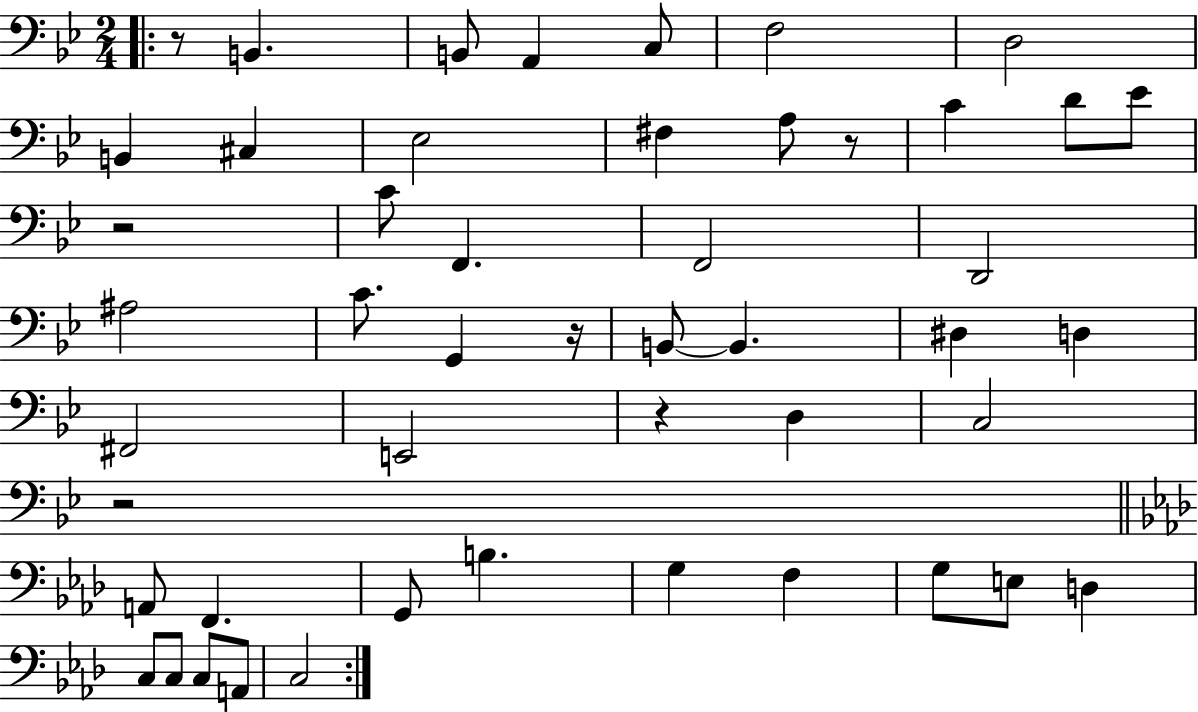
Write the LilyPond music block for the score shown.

{
  \clef bass
  \numericTimeSignature
  \time 2/4
  \key bes \major
  \repeat volta 2 { \bar ".|:" r8 b,4. | b,8 a,4 c8 | f2 | d2 | \break b,4 cis4 | ees2 | fis4 a8 r8 | c'4 d'8 ees'8 | \break r2 | c'8 f,4. | f,2 | d,2 | \break ais2 | c'8. g,4 r16 | b,8~ b,4. | dis4 d4 | \break fis,2 | e,2 | r4 d4 | c2 | \break r2 | \bar "||" \break \key f \minor a,8 f,4. | g,8 b4. | g4 f4 | g8 e8 d4 | \break c8 c8 c8 a,8 | c2 | }
}